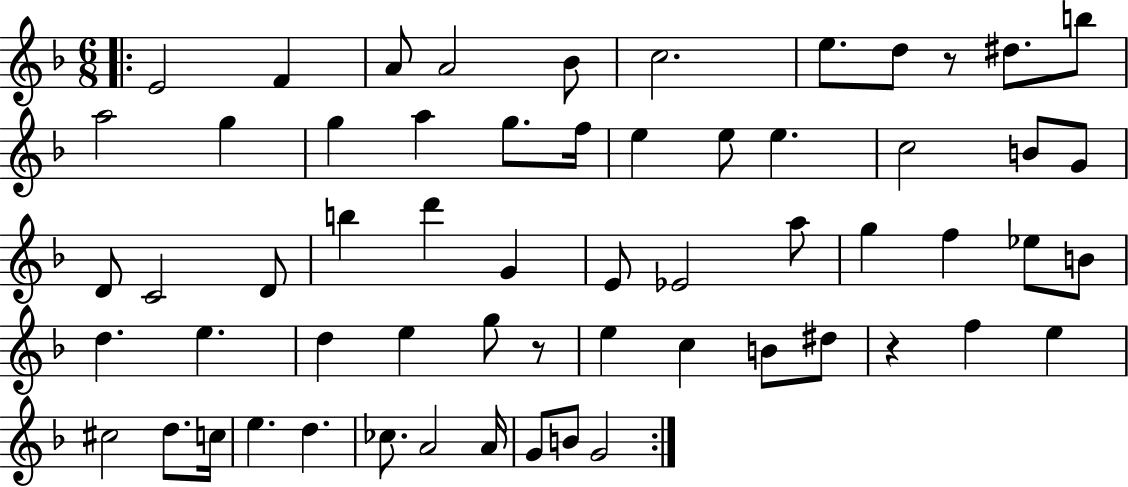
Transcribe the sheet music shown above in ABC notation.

X:1
T:
M:6/8
L:1/8
K:F
|: E4 F2 | A A4 B | c6 | e3/2 d z ^d3/2 =b |
a4 g2 | g2 a2 g3/2 f/2 | e2 e e3 | c4 =B G |
D C4 D | =b2 d'2 G2 | E _E4 a | g2 f2 _e =B |
d3 e3 | d2 e2 g z | e2 c2 =B ^d | z2 f2 e2 |
^c4 d3/2 =c/2 | e3 d3 | _c3/2 A4 A/2 | G =B G4 :|